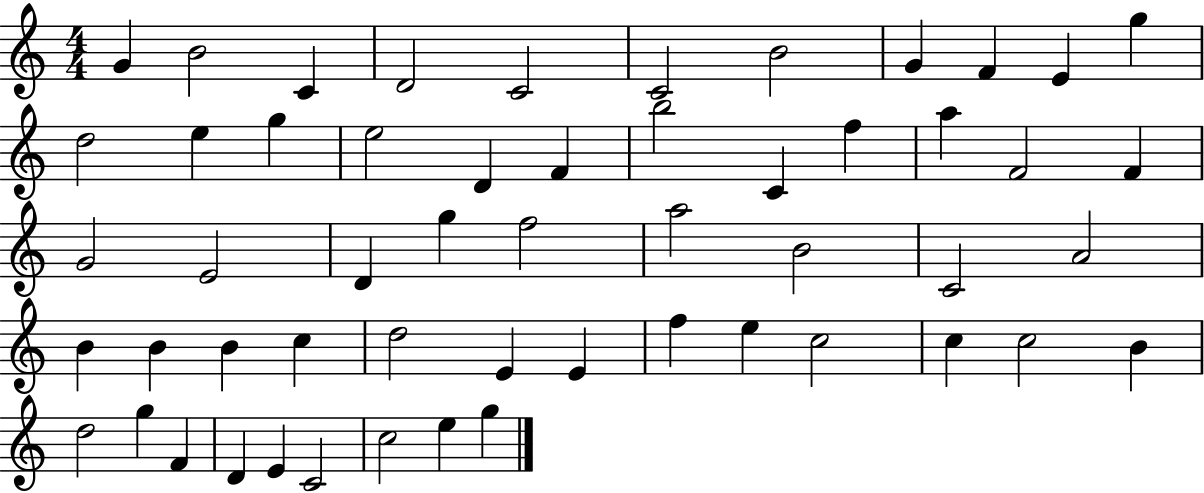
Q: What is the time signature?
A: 4/4